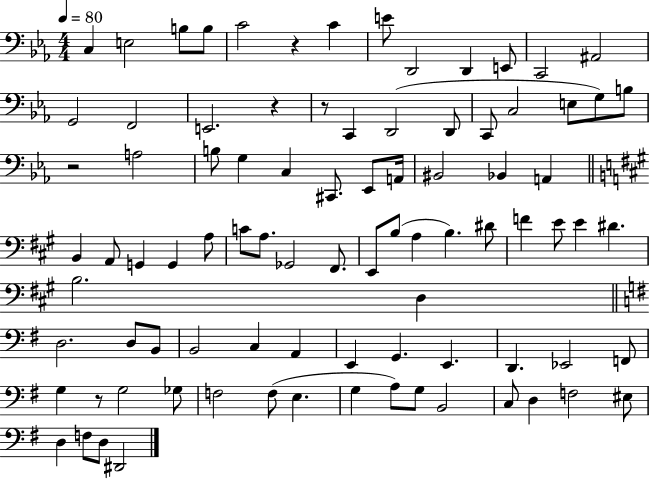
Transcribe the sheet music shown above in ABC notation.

X:1
T:
M:4/4
L:1/8
Q:1/4=80
K:Eb clef=bass
C,2 =E,4 =B, =B, | C4 z2 C2 | =E D,,4 D,,2 =E,, | C,,4 ^A,,4 |
G,,4 F,,4 | =E,,6 z2 | z C,,2 (D,,4 D,, | C,, C,4 =E, G,) =B, |
z4 =A,4 | =B, G,2 C,2 ^C,,3/2 E,, =A,,/2 | ^B,,4 _B,,2 =A,,2 ||
K:A clef=bass
B,,2 A,, =G,,2 =G,,2 A, | =C A,3/2 _G,,4 F,,3/2 | E,, (B, A,2 B,3) ^D | =F2 E E2 ^D3 |
B,6 D,2 ||
K:G clef=bass
D,6 D, B,, | B,,4 C,2 A,,2 | E,,2 G,,3 E,,3 | D,,3 _E,,4 =F,, |
G,2 z G,4 _G, | =F,4 (=F, E,3 | G,2 A,) G, B,,4 | C, D,2 =F,4 ^E, |
D,2 =F, D, ^D,,4 |]